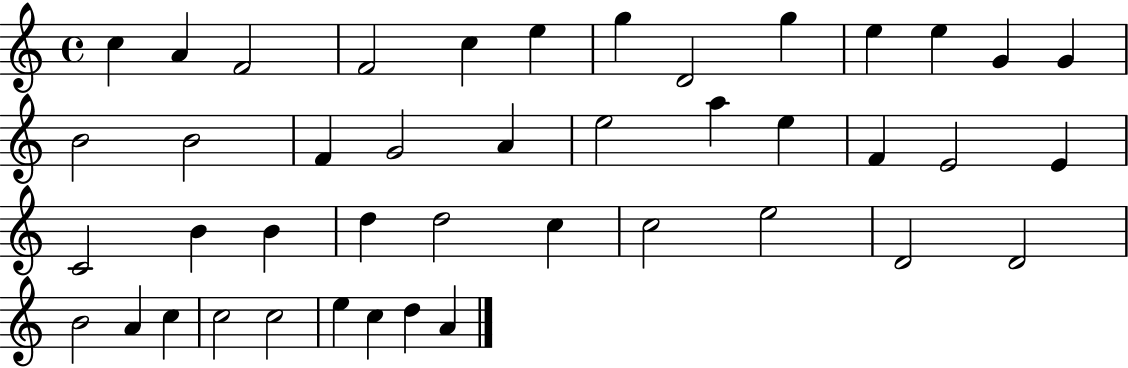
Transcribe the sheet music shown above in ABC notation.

X:1
T:
M:C
L:1/8
K:C
c2 A2 F4 | F4 c2 e2 | g2 D4 g2 | e2 e2 G2 G2 |
B4 B4 | F2 G4 A2 | e4 a2 e2 | F2 E4 E2 |
C4 B2 B2 | d2 d4 c2 | c4 e4 | D4 D4 |
B4 A2 c2 | c4 c4 | e2 c2 d2 A2 |]